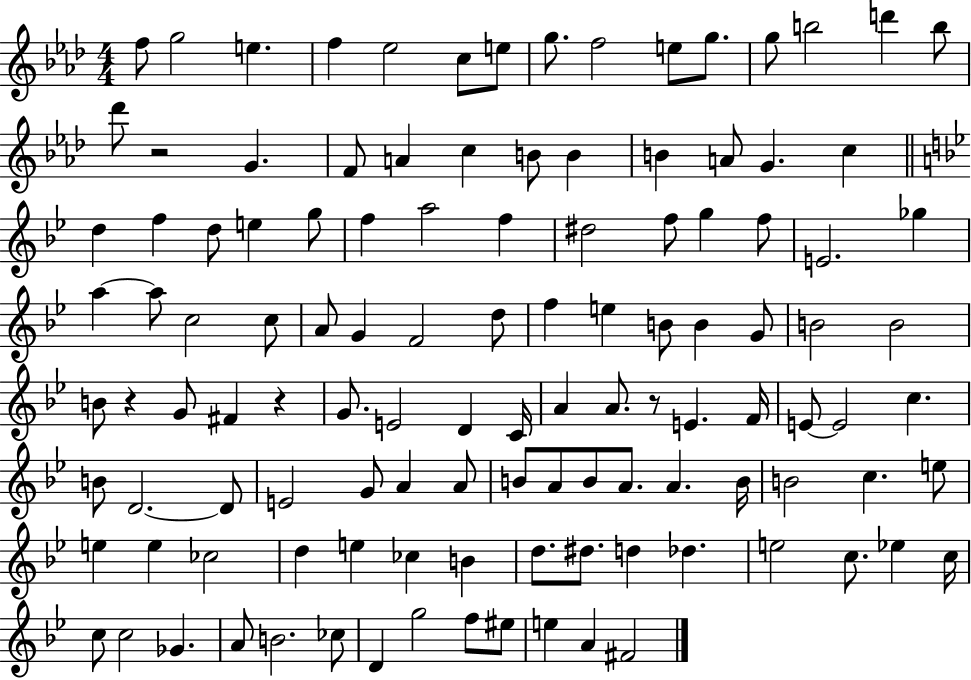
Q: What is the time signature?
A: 4/4